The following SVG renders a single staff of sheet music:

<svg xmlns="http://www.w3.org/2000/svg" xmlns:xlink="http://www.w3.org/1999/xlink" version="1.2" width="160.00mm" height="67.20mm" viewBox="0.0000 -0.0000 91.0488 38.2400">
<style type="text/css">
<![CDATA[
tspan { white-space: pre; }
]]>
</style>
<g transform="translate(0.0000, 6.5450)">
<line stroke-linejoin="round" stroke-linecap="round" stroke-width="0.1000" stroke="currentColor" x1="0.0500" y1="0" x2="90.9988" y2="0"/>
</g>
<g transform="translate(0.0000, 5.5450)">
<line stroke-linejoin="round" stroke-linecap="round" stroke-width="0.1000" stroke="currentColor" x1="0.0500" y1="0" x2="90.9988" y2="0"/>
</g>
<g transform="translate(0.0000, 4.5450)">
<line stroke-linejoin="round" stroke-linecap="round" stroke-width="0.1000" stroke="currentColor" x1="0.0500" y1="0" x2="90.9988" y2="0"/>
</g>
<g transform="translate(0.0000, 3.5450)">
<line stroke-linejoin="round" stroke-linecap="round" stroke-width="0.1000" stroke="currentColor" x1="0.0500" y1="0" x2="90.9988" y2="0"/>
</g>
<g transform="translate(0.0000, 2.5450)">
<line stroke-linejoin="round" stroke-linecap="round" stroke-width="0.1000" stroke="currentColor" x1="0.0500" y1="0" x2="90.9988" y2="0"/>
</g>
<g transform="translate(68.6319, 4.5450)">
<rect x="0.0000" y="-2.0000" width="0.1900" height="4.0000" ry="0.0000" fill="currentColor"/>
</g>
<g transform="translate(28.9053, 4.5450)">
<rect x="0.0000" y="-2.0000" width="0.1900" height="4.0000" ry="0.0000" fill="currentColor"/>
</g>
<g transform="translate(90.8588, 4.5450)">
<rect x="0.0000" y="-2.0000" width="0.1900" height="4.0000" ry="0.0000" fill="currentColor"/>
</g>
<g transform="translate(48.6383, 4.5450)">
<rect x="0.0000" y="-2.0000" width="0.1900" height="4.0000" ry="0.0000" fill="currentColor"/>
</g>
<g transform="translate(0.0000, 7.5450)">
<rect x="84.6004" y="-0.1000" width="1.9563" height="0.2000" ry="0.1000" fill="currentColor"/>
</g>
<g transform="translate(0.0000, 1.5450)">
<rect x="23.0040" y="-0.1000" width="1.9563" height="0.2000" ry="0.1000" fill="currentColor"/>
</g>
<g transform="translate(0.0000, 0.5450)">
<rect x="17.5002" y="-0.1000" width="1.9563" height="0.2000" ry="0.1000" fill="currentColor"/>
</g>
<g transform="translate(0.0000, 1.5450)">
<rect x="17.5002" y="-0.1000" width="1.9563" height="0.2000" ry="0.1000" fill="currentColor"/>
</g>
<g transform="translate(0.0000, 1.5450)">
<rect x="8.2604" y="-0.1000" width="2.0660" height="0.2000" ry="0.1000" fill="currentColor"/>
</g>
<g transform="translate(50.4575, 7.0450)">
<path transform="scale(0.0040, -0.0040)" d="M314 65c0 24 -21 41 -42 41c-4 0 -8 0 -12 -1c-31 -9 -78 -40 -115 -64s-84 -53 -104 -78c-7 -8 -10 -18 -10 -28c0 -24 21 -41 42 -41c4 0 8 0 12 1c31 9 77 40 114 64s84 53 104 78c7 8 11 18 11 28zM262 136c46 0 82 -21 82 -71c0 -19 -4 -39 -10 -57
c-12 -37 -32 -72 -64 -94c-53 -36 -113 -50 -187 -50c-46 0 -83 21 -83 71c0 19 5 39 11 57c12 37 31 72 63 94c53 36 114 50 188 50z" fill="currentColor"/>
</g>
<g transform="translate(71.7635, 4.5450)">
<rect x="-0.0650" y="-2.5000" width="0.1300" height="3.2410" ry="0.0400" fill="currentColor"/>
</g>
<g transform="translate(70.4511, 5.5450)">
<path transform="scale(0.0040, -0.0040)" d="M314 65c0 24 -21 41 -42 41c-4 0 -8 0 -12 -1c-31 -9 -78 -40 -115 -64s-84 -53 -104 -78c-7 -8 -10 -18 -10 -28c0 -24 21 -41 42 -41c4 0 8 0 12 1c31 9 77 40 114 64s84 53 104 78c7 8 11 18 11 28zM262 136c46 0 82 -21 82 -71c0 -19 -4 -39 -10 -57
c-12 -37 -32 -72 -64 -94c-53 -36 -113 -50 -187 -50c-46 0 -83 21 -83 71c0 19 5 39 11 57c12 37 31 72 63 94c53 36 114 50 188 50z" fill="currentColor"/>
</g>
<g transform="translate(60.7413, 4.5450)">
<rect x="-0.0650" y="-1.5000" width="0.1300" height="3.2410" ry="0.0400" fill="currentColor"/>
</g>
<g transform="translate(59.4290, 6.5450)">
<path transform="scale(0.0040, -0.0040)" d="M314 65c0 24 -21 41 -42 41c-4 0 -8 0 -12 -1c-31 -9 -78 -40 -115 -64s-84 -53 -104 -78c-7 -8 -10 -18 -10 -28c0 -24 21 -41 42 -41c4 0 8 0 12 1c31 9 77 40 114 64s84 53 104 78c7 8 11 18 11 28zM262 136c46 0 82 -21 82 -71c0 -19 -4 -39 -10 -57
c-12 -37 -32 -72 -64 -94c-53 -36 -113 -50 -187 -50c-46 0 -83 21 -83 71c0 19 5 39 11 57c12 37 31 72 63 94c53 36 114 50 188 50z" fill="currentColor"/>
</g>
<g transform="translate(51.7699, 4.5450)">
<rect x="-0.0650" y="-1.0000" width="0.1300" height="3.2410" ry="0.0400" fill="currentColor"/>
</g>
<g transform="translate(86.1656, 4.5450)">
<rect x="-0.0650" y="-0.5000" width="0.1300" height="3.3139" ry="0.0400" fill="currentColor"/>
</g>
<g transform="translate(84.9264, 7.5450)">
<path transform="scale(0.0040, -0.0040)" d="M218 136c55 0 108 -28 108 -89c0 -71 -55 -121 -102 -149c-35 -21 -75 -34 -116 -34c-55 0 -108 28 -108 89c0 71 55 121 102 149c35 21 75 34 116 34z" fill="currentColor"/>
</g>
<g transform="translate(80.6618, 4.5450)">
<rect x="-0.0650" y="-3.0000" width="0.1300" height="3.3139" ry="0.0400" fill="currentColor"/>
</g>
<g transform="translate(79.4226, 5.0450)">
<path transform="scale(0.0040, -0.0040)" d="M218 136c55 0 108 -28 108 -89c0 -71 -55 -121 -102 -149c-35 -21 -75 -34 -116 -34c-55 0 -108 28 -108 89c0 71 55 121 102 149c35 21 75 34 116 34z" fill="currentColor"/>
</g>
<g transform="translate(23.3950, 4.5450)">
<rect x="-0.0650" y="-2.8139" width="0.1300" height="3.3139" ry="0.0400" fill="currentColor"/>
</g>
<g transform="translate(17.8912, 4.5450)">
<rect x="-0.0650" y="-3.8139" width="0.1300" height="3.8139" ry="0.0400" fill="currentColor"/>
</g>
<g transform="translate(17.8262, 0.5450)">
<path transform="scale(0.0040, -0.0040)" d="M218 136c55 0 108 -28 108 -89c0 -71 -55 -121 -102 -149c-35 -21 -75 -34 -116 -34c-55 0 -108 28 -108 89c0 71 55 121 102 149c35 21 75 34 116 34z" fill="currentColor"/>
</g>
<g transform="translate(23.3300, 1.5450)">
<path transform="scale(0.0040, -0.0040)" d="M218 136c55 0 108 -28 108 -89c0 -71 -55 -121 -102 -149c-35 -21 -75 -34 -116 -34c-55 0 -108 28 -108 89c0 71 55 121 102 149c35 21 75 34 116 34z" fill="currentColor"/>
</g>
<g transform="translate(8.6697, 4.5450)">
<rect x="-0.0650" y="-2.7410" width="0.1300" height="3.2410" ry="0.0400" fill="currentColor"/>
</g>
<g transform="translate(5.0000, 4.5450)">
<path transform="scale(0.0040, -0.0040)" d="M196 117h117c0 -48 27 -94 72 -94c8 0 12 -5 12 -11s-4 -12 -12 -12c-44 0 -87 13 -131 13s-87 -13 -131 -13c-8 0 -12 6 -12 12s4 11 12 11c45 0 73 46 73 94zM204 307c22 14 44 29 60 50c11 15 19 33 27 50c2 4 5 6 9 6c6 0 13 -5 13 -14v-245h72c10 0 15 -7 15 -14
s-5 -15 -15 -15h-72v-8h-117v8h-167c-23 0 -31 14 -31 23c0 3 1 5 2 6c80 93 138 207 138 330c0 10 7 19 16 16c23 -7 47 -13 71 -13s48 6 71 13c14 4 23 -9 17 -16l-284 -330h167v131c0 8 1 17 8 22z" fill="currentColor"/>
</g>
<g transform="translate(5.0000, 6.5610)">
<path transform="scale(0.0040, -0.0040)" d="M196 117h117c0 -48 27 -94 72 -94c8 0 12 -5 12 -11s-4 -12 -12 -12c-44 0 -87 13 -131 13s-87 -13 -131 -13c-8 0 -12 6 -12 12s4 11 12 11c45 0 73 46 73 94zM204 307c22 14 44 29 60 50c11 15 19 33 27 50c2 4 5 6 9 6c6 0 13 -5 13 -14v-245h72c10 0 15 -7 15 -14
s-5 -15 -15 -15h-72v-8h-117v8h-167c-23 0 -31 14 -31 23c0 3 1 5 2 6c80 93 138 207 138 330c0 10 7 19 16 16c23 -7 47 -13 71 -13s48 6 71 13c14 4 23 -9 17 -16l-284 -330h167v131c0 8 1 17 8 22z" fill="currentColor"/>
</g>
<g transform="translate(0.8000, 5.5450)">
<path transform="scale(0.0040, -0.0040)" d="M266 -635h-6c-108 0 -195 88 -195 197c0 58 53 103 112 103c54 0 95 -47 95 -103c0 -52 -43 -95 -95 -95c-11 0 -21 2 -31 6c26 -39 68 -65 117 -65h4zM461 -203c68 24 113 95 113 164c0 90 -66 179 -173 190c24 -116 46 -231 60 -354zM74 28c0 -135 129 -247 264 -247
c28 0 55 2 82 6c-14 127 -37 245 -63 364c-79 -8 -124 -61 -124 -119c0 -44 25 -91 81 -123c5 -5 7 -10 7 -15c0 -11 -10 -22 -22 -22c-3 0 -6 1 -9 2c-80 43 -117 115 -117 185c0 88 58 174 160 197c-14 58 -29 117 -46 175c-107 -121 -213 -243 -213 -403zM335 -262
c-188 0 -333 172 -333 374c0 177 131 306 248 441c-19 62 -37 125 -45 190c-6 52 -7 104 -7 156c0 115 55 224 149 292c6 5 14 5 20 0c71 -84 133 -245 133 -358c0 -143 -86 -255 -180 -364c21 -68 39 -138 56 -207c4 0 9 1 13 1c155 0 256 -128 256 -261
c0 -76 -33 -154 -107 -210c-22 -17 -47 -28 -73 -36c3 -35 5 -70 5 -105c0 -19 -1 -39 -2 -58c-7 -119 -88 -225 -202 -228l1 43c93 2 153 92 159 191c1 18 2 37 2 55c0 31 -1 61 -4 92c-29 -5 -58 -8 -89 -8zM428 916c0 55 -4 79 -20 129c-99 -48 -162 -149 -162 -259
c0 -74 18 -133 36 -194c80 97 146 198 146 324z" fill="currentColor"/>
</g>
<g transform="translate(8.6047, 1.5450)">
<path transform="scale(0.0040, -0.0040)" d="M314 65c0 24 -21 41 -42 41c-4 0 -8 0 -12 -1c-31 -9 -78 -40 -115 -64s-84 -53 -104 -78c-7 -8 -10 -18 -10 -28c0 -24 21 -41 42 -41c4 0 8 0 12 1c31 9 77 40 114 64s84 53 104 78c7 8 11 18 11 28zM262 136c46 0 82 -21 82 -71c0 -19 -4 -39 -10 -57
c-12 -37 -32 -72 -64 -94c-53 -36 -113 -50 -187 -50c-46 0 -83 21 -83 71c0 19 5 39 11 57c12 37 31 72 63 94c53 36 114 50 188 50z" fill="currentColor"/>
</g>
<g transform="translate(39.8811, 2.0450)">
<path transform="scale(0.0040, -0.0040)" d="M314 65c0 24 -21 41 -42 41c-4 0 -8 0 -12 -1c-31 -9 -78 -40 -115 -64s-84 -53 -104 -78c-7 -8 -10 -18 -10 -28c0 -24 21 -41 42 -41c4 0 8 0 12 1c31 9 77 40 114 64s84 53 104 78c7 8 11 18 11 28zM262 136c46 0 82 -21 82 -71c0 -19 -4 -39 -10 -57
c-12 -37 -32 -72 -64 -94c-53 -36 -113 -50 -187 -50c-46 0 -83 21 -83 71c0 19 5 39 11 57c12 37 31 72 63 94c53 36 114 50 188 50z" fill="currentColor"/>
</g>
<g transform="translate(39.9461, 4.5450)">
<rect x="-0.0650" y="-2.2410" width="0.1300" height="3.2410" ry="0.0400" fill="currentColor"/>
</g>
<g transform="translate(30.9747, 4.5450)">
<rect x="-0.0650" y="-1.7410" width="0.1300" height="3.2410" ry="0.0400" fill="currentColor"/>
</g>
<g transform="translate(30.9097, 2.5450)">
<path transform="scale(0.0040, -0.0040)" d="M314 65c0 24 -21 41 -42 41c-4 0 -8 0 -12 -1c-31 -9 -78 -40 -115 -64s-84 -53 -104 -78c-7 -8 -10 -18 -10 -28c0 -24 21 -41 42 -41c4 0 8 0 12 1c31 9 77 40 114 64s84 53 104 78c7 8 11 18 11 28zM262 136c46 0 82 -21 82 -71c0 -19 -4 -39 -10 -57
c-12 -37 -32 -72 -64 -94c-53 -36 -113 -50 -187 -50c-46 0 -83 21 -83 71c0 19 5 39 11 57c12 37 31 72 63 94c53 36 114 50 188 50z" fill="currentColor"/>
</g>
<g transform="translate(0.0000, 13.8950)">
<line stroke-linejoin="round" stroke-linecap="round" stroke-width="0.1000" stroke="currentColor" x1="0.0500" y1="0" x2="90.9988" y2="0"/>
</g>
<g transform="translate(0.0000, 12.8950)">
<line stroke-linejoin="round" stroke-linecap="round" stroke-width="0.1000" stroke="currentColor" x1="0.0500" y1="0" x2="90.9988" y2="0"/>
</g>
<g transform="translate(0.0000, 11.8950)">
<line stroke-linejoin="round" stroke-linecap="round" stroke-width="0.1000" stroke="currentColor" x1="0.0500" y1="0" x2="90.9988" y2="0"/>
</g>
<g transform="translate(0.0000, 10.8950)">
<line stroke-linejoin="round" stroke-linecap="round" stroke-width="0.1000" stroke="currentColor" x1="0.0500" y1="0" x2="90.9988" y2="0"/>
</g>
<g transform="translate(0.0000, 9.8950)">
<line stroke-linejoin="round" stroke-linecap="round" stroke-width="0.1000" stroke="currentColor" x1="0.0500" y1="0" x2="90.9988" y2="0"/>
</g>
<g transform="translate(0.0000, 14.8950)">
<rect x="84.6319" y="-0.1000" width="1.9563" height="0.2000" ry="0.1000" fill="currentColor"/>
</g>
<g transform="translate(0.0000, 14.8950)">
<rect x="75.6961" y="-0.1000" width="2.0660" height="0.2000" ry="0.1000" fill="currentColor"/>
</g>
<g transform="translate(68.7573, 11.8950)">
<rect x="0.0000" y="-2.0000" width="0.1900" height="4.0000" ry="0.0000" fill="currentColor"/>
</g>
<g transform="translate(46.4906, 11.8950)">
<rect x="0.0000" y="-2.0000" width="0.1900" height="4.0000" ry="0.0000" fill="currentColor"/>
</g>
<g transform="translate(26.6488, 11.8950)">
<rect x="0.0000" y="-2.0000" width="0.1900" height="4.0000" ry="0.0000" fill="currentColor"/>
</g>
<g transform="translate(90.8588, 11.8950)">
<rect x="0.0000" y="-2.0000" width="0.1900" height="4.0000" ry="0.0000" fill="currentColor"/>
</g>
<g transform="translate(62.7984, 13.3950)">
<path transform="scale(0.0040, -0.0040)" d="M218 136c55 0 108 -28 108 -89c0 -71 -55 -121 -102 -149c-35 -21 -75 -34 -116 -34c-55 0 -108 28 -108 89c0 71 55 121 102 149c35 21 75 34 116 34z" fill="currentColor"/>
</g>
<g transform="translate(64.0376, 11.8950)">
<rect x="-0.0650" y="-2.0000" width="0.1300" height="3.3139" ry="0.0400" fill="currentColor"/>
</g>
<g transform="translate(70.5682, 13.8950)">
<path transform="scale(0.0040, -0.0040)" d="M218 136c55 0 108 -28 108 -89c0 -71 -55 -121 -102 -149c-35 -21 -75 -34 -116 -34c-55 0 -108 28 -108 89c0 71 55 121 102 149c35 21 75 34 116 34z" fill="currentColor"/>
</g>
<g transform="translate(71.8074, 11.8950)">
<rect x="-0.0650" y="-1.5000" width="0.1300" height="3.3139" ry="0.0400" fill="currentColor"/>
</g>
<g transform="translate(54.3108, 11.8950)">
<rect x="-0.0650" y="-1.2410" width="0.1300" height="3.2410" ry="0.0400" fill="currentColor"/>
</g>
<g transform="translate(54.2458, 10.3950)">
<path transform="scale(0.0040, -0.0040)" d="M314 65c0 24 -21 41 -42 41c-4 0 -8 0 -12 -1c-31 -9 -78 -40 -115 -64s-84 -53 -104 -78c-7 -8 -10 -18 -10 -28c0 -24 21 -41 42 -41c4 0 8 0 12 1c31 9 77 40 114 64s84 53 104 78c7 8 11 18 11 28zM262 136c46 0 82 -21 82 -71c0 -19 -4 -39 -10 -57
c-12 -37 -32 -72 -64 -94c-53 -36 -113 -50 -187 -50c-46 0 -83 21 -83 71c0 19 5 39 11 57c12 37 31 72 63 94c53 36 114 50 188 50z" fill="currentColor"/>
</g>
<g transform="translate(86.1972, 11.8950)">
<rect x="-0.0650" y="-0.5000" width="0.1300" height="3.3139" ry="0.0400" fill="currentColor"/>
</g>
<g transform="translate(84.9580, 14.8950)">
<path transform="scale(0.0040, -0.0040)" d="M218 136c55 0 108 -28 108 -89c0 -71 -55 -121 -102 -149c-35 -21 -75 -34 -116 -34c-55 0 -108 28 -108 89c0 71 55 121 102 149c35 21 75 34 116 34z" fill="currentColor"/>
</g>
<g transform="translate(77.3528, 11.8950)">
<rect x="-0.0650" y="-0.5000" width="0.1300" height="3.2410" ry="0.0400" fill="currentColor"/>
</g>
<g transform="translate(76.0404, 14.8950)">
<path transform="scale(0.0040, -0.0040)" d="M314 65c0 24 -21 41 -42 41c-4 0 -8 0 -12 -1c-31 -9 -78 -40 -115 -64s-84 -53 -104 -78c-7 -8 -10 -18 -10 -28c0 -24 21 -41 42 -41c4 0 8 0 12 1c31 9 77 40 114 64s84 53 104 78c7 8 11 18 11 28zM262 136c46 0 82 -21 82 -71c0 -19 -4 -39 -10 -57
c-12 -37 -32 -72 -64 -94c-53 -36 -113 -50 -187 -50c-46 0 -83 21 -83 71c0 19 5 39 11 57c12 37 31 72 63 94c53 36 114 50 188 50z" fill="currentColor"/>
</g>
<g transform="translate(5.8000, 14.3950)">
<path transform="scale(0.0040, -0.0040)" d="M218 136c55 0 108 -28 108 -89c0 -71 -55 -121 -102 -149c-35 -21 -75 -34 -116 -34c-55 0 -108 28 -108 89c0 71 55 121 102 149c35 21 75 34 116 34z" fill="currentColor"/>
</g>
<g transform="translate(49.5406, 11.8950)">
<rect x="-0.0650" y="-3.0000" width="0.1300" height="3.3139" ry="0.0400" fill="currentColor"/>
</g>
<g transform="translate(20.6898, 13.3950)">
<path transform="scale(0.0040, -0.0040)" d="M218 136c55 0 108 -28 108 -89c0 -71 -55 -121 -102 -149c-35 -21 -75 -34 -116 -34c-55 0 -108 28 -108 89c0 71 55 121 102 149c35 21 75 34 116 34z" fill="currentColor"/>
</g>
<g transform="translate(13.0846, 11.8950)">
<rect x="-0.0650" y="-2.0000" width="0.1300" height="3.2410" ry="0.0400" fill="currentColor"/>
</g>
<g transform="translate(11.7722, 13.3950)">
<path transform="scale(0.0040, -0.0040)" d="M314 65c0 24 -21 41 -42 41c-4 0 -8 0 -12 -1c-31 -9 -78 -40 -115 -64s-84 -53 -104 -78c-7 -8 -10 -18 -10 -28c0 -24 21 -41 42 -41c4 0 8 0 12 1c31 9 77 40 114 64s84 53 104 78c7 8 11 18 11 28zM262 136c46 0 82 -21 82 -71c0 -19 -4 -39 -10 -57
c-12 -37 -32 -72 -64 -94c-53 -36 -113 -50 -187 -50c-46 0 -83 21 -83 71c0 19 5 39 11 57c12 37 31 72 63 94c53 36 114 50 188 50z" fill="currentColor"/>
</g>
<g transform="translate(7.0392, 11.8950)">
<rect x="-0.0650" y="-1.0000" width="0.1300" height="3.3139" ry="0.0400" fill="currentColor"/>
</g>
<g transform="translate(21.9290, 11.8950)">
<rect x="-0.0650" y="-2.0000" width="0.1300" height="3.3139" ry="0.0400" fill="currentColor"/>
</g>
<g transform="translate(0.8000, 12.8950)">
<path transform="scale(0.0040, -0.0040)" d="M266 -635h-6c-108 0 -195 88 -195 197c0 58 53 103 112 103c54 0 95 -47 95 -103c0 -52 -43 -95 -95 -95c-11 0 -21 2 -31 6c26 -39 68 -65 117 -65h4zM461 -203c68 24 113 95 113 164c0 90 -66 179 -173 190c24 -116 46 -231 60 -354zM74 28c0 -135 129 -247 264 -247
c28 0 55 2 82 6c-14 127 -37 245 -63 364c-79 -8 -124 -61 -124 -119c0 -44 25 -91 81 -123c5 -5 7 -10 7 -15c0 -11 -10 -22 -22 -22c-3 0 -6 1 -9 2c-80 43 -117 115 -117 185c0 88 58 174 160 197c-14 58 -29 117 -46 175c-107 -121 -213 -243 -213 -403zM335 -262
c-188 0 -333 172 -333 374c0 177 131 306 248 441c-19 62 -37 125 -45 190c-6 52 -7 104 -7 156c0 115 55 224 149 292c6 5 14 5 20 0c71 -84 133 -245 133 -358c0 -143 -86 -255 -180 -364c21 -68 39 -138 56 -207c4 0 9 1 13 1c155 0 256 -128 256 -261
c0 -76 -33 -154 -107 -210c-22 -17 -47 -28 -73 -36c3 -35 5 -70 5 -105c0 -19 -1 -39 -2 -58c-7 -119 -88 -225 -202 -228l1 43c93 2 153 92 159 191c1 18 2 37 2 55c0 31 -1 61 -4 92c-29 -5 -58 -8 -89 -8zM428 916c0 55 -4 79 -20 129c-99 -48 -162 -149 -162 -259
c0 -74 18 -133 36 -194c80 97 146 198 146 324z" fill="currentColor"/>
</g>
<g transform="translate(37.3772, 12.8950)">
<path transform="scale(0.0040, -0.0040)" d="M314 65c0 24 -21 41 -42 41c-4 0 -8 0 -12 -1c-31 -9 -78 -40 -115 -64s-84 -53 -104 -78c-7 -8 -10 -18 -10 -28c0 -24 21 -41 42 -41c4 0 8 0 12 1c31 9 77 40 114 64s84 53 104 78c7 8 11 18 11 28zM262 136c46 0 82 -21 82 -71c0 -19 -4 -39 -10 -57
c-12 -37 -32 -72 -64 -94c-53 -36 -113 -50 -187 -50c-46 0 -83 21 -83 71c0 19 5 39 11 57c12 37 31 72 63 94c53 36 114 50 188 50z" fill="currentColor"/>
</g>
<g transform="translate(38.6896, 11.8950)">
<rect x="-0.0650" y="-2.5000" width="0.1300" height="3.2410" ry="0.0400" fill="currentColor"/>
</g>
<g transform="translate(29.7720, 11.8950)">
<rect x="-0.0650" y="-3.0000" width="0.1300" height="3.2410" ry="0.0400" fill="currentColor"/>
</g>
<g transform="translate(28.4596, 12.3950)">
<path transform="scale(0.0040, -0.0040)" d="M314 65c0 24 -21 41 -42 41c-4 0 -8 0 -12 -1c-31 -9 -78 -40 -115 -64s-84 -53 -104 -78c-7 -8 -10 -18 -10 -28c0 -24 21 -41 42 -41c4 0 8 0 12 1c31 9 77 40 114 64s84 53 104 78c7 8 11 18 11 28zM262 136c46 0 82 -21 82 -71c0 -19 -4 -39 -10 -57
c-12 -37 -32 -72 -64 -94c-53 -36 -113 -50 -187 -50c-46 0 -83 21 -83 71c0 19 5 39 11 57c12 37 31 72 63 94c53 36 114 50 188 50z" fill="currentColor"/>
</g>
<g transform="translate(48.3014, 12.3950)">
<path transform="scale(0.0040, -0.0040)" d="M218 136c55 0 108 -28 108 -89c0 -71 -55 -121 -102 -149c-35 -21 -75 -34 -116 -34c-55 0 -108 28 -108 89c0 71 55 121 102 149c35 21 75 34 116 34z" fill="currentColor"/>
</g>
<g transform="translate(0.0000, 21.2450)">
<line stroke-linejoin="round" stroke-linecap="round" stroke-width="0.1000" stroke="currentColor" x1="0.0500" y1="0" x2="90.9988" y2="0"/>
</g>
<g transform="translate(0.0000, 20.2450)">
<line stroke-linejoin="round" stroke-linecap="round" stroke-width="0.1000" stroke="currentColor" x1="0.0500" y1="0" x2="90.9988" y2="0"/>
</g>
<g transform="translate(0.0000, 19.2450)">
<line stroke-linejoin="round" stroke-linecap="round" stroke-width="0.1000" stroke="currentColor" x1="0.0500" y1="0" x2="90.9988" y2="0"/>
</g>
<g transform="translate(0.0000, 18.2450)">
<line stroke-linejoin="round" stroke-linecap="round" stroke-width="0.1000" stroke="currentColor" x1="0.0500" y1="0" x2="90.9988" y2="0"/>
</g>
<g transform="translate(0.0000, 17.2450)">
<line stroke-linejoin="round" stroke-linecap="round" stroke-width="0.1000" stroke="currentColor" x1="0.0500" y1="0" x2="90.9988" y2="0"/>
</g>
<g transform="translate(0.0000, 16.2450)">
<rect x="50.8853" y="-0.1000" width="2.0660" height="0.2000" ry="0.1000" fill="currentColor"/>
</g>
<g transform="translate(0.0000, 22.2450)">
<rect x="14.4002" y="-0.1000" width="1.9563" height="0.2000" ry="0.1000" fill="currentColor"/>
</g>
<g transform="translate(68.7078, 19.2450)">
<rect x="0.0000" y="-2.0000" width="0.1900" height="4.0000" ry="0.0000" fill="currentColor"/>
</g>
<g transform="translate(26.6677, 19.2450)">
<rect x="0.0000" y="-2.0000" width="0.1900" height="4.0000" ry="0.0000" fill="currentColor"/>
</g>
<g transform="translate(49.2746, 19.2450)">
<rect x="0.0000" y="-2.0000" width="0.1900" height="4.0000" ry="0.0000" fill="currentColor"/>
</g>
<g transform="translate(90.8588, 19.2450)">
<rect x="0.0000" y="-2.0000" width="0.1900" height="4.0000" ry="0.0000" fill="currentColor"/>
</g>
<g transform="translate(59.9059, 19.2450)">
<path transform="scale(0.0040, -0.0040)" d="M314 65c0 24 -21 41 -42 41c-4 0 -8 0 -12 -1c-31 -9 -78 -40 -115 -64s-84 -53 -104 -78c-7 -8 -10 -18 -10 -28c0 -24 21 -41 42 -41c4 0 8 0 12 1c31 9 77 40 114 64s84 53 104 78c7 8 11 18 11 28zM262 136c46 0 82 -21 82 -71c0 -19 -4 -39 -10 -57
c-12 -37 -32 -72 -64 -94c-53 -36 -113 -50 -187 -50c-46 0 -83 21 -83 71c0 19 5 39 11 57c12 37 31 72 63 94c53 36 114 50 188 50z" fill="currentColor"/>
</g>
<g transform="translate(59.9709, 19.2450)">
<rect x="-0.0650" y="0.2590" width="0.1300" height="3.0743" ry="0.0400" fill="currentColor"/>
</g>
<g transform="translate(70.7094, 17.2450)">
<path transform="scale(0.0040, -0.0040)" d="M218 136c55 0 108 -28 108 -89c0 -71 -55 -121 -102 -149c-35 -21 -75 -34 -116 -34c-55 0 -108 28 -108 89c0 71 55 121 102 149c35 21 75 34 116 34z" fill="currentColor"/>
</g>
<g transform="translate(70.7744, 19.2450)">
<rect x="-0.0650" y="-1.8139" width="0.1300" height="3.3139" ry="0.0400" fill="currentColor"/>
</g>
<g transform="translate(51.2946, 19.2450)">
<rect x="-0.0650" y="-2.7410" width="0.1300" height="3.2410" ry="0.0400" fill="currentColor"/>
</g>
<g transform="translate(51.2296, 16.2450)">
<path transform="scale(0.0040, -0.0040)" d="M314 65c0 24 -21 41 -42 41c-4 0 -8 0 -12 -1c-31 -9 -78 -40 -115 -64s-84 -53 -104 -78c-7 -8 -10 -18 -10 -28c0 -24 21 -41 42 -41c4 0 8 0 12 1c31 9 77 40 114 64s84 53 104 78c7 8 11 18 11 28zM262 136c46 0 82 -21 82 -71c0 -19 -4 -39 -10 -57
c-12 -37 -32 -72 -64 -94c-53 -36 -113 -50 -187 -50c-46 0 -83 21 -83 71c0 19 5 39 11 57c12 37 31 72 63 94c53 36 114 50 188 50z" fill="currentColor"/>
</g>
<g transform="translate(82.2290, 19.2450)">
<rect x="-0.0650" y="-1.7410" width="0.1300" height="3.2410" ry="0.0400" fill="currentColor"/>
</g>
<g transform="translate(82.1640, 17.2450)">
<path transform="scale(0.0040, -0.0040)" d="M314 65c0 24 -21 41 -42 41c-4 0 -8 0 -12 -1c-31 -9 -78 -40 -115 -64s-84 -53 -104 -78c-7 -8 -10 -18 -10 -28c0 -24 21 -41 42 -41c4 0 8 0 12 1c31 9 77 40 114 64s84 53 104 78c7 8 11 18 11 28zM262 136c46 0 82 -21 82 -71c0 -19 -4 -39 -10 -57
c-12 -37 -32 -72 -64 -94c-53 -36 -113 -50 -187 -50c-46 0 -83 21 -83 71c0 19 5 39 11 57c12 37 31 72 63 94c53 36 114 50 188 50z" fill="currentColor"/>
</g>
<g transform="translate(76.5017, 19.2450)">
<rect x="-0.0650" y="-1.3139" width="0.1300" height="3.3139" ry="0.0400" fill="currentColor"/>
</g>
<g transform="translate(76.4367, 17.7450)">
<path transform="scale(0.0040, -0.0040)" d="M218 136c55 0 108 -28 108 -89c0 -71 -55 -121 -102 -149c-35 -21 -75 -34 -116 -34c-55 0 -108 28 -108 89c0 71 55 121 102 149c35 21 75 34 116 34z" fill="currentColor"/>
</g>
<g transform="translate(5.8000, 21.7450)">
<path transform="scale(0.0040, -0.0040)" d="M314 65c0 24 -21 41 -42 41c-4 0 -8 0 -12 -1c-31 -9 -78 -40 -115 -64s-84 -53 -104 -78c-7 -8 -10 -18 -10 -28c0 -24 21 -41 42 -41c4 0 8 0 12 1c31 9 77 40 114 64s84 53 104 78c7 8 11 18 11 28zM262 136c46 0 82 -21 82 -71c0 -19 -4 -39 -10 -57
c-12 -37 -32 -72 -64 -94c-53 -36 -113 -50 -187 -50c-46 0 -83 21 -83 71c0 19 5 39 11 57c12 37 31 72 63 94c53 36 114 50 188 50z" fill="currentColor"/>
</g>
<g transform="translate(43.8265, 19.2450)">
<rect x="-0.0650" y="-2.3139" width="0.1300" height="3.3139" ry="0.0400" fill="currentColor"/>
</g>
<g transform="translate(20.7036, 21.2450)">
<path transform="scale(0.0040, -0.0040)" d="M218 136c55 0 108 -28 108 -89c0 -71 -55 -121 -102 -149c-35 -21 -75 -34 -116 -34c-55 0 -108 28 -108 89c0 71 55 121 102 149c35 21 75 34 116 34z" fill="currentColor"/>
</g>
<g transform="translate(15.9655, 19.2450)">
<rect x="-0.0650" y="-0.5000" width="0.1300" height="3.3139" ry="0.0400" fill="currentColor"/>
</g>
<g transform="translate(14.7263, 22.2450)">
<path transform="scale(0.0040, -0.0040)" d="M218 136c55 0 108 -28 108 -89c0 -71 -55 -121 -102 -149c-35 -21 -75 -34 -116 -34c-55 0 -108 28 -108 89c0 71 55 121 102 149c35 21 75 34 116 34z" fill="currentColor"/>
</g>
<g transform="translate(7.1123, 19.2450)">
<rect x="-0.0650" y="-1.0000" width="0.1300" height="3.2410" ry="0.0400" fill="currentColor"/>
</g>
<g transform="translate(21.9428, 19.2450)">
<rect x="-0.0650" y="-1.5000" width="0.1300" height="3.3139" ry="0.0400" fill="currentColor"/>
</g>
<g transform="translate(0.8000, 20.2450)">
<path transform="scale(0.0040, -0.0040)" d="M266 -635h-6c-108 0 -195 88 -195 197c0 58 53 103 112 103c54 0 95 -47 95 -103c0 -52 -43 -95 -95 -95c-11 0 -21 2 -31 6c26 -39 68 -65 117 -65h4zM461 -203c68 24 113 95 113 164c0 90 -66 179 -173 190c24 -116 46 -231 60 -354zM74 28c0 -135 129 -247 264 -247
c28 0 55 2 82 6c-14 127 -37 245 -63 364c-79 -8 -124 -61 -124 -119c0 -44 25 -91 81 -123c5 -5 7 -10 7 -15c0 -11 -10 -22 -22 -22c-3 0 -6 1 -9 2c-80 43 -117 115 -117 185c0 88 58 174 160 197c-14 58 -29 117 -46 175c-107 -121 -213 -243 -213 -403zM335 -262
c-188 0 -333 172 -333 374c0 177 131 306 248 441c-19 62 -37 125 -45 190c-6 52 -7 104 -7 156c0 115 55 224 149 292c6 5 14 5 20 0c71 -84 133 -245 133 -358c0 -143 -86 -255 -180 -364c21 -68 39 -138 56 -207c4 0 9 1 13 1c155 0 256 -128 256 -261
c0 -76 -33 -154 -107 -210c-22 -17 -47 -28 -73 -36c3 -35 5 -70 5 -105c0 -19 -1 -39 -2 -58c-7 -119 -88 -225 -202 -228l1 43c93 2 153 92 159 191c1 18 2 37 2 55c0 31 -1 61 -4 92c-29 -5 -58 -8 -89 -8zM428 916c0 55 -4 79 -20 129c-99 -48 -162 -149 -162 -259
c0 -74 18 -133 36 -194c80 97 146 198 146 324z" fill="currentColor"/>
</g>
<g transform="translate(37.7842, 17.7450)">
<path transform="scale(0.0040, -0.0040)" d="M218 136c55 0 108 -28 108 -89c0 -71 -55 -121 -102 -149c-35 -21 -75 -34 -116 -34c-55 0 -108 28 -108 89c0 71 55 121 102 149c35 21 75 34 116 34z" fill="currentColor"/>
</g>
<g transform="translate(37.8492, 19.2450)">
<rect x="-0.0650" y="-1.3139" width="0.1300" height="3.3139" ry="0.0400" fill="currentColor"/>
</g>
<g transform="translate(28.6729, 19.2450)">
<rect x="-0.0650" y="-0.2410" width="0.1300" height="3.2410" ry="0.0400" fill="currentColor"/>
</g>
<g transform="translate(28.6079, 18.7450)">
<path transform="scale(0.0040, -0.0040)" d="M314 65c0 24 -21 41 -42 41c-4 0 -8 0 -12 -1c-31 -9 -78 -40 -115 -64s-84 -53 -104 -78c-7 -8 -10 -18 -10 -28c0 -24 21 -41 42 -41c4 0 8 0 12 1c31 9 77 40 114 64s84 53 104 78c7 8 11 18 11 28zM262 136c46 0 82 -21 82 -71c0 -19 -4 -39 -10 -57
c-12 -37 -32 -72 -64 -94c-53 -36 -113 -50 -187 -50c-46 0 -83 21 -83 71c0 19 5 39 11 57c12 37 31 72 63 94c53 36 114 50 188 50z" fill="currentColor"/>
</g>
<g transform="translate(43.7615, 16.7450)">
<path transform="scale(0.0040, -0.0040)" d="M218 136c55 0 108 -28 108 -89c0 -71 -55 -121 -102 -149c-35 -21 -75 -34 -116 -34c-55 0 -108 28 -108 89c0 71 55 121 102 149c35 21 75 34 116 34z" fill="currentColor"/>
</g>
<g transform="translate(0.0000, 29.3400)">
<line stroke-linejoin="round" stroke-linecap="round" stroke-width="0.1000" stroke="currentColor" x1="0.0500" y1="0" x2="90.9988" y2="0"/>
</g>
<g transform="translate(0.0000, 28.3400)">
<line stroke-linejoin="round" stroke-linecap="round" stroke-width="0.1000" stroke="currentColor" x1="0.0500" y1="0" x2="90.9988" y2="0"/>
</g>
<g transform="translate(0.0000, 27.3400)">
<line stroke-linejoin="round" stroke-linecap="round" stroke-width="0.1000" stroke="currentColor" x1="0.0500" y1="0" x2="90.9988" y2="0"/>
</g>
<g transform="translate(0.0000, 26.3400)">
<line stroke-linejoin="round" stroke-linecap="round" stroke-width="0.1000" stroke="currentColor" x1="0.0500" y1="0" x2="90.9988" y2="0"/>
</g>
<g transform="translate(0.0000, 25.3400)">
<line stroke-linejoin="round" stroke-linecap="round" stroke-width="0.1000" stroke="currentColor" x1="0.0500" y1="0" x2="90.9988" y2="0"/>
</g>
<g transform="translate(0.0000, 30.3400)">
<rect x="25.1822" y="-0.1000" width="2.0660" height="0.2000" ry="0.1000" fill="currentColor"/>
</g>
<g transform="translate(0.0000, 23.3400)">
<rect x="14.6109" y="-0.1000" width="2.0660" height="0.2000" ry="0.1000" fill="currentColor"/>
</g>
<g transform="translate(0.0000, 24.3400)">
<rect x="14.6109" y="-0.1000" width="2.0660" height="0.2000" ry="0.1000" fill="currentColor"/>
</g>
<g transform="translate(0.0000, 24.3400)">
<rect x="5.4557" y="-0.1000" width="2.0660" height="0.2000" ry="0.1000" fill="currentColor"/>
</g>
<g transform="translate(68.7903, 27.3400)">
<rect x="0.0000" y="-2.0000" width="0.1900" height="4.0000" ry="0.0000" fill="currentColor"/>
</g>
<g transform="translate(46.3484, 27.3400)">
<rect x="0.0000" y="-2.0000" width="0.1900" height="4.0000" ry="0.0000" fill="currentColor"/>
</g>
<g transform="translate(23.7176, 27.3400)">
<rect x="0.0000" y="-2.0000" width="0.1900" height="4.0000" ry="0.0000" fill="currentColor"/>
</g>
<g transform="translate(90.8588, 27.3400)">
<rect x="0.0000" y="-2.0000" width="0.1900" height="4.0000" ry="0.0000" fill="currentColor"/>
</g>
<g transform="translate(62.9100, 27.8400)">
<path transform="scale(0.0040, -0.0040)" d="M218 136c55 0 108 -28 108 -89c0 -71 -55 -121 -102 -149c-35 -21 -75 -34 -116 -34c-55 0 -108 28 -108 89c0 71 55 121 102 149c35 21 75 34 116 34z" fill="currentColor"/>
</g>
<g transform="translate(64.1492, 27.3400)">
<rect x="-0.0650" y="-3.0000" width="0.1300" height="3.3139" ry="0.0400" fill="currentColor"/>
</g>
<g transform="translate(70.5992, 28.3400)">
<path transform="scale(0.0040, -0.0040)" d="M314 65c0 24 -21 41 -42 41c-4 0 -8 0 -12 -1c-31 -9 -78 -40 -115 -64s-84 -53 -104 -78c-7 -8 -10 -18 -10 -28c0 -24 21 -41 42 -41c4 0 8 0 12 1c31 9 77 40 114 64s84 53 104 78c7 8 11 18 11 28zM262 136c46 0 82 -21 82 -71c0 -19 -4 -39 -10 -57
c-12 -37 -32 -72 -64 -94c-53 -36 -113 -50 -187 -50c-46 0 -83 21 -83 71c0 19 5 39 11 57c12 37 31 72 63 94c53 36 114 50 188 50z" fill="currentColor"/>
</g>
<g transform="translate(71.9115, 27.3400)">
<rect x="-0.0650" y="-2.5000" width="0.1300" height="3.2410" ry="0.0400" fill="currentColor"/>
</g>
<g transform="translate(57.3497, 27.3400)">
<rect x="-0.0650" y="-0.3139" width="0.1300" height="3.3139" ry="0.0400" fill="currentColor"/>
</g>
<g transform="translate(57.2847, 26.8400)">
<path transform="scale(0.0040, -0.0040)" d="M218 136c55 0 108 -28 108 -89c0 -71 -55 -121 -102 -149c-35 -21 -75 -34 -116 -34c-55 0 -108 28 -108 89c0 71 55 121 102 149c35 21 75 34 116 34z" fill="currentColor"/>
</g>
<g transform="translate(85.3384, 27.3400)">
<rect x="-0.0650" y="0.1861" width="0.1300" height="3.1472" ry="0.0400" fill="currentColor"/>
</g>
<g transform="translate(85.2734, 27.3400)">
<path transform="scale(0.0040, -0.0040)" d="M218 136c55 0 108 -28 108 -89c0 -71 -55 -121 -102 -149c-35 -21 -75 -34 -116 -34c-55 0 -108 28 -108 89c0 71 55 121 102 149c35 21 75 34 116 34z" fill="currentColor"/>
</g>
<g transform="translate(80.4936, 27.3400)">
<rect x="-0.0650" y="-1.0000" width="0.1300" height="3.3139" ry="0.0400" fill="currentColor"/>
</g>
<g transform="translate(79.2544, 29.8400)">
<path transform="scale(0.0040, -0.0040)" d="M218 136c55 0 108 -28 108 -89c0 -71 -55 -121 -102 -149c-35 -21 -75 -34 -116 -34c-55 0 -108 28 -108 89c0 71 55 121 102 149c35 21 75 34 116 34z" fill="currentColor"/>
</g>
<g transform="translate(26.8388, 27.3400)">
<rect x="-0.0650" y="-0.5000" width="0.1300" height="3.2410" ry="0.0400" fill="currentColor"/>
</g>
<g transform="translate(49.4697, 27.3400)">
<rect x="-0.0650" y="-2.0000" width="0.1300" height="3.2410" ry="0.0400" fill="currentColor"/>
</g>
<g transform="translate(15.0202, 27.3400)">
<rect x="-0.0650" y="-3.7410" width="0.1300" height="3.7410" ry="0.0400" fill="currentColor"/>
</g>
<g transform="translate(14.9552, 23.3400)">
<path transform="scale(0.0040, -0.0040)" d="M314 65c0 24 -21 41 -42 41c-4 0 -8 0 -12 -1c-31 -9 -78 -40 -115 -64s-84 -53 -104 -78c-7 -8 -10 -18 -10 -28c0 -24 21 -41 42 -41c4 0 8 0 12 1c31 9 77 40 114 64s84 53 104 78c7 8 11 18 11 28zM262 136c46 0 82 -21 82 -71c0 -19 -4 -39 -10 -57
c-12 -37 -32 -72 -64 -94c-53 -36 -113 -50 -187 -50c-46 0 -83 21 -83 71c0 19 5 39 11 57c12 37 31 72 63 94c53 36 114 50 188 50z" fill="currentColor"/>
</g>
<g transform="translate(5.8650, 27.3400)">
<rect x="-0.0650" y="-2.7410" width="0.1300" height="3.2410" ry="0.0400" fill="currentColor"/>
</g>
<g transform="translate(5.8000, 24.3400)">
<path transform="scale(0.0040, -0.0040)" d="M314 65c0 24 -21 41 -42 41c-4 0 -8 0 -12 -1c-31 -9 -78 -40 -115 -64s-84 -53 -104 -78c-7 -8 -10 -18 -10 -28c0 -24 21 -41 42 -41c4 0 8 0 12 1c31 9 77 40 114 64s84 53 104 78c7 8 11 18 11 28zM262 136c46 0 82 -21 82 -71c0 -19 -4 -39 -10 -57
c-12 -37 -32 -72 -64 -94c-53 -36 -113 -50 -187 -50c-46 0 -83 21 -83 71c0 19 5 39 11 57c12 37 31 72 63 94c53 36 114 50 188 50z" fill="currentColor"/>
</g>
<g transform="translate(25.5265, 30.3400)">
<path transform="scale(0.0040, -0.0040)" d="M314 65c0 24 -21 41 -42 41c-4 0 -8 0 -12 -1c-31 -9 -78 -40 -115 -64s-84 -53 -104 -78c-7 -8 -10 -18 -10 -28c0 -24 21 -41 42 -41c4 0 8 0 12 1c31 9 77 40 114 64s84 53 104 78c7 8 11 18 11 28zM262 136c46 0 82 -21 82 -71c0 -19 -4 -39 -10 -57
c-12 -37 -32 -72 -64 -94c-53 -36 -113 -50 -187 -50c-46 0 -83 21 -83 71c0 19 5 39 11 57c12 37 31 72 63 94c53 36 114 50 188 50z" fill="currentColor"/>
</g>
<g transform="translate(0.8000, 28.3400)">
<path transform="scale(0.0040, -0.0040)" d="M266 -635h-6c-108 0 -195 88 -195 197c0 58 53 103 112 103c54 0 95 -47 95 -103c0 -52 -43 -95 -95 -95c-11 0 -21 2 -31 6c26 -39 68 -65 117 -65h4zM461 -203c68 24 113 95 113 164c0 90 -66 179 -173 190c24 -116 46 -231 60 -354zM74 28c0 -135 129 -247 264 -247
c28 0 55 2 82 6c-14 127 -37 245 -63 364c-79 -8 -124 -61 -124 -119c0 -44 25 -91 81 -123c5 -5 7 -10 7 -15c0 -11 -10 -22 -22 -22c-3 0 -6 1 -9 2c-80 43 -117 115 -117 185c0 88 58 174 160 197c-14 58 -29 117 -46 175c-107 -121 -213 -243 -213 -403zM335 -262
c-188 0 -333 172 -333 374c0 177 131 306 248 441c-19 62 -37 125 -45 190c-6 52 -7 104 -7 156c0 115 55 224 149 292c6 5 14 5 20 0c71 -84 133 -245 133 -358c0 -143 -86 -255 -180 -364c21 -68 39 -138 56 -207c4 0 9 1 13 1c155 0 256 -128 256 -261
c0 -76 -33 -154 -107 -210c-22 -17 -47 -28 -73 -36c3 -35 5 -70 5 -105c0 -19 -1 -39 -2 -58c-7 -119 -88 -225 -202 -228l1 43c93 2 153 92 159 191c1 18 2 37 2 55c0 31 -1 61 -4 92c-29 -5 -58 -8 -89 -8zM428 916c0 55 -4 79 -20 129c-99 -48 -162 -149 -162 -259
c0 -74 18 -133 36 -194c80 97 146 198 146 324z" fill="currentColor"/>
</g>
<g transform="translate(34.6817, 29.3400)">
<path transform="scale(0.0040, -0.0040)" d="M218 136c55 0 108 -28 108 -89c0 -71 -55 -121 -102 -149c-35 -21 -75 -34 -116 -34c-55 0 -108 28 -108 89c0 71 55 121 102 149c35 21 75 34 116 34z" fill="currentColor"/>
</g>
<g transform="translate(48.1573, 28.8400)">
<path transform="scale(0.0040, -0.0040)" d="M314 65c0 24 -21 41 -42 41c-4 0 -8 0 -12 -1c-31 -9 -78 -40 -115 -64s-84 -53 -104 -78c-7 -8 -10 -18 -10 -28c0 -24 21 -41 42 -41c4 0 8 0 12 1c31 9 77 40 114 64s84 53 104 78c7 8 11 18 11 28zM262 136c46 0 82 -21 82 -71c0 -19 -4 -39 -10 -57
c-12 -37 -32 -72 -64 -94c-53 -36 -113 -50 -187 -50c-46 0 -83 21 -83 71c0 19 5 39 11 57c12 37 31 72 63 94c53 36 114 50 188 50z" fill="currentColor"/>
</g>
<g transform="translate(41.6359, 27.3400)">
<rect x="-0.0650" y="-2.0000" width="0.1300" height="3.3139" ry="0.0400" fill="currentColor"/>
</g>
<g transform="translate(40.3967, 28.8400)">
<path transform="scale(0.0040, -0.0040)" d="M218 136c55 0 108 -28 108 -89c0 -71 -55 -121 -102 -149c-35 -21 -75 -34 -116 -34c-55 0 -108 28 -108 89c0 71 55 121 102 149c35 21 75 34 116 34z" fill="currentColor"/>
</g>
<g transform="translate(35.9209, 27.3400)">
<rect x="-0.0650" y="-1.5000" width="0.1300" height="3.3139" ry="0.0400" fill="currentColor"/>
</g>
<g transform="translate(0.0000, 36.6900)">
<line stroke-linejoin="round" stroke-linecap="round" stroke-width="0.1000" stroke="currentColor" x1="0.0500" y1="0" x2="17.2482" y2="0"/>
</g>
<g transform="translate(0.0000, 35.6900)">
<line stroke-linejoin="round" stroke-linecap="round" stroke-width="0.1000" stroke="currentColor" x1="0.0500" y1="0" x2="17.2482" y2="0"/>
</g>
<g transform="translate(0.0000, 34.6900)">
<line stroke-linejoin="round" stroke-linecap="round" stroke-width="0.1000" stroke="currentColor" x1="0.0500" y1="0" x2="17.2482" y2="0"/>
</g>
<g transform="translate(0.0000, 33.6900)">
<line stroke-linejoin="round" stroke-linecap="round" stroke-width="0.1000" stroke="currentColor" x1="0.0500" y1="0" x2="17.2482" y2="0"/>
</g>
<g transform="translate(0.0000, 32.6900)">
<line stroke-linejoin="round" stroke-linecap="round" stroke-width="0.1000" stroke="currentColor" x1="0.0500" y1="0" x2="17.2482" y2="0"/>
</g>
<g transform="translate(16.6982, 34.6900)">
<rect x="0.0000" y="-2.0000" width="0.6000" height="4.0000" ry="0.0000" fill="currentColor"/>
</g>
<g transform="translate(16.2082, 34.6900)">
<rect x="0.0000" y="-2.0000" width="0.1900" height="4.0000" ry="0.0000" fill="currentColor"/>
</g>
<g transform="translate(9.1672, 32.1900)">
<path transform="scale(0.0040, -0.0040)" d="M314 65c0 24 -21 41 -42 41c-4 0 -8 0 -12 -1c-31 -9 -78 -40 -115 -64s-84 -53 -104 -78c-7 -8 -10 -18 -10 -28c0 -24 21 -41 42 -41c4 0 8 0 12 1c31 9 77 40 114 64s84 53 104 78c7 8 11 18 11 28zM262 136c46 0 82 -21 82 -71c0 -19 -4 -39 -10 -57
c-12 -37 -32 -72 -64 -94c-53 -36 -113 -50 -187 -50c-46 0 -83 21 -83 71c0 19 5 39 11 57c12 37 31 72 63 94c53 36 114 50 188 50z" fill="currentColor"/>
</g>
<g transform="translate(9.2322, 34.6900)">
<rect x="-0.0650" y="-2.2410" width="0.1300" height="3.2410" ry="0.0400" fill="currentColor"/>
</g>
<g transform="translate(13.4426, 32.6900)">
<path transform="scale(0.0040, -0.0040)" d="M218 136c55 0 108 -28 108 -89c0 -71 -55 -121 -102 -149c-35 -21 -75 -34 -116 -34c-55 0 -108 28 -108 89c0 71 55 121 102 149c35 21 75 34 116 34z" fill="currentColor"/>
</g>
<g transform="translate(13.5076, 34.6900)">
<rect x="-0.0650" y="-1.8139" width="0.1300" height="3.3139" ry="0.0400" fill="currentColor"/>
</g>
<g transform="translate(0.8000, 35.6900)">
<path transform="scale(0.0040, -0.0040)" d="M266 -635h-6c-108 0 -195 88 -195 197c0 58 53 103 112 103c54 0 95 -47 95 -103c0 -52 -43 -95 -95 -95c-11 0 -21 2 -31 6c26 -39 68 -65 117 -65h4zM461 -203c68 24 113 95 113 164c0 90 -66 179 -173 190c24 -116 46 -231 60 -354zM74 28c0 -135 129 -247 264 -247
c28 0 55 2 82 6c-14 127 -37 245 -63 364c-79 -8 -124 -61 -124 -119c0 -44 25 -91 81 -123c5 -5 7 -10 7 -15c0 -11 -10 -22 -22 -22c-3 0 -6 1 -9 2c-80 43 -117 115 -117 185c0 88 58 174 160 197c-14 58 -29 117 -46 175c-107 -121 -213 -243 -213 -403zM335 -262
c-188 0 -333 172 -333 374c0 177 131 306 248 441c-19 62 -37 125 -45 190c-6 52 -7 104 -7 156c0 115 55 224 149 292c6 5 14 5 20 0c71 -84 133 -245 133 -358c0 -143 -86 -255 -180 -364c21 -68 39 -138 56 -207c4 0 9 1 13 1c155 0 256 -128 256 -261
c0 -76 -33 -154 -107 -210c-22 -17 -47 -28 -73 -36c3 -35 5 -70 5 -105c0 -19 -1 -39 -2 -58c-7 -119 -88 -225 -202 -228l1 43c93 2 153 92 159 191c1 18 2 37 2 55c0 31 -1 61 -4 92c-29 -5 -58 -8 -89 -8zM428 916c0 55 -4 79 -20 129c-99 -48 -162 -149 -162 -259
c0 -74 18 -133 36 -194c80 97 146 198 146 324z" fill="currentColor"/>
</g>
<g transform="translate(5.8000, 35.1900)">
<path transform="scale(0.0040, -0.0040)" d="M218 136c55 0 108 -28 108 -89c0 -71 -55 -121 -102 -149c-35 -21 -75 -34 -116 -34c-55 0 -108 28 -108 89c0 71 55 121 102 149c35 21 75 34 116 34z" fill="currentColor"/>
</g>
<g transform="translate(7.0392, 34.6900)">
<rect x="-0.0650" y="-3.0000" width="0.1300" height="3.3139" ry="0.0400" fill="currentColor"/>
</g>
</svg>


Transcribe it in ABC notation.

X:1
T:
M:4/4
L:1/8
K:C
a4 c'2 a2 | f4 g4 | D4 E4 | G4 A2 C2 |
D2 F4 F2 | A4 G4 | A2 e4 F2 | E2 C4 C2 |
D4 C2 E2 | c4 e2 g2 | a4 B4 | f2 e2 f4 |
a4 c'4 | C4 E2 F2 | F4 c2 A2 | G4 D2 B2 |
A2 g4 f2 |]